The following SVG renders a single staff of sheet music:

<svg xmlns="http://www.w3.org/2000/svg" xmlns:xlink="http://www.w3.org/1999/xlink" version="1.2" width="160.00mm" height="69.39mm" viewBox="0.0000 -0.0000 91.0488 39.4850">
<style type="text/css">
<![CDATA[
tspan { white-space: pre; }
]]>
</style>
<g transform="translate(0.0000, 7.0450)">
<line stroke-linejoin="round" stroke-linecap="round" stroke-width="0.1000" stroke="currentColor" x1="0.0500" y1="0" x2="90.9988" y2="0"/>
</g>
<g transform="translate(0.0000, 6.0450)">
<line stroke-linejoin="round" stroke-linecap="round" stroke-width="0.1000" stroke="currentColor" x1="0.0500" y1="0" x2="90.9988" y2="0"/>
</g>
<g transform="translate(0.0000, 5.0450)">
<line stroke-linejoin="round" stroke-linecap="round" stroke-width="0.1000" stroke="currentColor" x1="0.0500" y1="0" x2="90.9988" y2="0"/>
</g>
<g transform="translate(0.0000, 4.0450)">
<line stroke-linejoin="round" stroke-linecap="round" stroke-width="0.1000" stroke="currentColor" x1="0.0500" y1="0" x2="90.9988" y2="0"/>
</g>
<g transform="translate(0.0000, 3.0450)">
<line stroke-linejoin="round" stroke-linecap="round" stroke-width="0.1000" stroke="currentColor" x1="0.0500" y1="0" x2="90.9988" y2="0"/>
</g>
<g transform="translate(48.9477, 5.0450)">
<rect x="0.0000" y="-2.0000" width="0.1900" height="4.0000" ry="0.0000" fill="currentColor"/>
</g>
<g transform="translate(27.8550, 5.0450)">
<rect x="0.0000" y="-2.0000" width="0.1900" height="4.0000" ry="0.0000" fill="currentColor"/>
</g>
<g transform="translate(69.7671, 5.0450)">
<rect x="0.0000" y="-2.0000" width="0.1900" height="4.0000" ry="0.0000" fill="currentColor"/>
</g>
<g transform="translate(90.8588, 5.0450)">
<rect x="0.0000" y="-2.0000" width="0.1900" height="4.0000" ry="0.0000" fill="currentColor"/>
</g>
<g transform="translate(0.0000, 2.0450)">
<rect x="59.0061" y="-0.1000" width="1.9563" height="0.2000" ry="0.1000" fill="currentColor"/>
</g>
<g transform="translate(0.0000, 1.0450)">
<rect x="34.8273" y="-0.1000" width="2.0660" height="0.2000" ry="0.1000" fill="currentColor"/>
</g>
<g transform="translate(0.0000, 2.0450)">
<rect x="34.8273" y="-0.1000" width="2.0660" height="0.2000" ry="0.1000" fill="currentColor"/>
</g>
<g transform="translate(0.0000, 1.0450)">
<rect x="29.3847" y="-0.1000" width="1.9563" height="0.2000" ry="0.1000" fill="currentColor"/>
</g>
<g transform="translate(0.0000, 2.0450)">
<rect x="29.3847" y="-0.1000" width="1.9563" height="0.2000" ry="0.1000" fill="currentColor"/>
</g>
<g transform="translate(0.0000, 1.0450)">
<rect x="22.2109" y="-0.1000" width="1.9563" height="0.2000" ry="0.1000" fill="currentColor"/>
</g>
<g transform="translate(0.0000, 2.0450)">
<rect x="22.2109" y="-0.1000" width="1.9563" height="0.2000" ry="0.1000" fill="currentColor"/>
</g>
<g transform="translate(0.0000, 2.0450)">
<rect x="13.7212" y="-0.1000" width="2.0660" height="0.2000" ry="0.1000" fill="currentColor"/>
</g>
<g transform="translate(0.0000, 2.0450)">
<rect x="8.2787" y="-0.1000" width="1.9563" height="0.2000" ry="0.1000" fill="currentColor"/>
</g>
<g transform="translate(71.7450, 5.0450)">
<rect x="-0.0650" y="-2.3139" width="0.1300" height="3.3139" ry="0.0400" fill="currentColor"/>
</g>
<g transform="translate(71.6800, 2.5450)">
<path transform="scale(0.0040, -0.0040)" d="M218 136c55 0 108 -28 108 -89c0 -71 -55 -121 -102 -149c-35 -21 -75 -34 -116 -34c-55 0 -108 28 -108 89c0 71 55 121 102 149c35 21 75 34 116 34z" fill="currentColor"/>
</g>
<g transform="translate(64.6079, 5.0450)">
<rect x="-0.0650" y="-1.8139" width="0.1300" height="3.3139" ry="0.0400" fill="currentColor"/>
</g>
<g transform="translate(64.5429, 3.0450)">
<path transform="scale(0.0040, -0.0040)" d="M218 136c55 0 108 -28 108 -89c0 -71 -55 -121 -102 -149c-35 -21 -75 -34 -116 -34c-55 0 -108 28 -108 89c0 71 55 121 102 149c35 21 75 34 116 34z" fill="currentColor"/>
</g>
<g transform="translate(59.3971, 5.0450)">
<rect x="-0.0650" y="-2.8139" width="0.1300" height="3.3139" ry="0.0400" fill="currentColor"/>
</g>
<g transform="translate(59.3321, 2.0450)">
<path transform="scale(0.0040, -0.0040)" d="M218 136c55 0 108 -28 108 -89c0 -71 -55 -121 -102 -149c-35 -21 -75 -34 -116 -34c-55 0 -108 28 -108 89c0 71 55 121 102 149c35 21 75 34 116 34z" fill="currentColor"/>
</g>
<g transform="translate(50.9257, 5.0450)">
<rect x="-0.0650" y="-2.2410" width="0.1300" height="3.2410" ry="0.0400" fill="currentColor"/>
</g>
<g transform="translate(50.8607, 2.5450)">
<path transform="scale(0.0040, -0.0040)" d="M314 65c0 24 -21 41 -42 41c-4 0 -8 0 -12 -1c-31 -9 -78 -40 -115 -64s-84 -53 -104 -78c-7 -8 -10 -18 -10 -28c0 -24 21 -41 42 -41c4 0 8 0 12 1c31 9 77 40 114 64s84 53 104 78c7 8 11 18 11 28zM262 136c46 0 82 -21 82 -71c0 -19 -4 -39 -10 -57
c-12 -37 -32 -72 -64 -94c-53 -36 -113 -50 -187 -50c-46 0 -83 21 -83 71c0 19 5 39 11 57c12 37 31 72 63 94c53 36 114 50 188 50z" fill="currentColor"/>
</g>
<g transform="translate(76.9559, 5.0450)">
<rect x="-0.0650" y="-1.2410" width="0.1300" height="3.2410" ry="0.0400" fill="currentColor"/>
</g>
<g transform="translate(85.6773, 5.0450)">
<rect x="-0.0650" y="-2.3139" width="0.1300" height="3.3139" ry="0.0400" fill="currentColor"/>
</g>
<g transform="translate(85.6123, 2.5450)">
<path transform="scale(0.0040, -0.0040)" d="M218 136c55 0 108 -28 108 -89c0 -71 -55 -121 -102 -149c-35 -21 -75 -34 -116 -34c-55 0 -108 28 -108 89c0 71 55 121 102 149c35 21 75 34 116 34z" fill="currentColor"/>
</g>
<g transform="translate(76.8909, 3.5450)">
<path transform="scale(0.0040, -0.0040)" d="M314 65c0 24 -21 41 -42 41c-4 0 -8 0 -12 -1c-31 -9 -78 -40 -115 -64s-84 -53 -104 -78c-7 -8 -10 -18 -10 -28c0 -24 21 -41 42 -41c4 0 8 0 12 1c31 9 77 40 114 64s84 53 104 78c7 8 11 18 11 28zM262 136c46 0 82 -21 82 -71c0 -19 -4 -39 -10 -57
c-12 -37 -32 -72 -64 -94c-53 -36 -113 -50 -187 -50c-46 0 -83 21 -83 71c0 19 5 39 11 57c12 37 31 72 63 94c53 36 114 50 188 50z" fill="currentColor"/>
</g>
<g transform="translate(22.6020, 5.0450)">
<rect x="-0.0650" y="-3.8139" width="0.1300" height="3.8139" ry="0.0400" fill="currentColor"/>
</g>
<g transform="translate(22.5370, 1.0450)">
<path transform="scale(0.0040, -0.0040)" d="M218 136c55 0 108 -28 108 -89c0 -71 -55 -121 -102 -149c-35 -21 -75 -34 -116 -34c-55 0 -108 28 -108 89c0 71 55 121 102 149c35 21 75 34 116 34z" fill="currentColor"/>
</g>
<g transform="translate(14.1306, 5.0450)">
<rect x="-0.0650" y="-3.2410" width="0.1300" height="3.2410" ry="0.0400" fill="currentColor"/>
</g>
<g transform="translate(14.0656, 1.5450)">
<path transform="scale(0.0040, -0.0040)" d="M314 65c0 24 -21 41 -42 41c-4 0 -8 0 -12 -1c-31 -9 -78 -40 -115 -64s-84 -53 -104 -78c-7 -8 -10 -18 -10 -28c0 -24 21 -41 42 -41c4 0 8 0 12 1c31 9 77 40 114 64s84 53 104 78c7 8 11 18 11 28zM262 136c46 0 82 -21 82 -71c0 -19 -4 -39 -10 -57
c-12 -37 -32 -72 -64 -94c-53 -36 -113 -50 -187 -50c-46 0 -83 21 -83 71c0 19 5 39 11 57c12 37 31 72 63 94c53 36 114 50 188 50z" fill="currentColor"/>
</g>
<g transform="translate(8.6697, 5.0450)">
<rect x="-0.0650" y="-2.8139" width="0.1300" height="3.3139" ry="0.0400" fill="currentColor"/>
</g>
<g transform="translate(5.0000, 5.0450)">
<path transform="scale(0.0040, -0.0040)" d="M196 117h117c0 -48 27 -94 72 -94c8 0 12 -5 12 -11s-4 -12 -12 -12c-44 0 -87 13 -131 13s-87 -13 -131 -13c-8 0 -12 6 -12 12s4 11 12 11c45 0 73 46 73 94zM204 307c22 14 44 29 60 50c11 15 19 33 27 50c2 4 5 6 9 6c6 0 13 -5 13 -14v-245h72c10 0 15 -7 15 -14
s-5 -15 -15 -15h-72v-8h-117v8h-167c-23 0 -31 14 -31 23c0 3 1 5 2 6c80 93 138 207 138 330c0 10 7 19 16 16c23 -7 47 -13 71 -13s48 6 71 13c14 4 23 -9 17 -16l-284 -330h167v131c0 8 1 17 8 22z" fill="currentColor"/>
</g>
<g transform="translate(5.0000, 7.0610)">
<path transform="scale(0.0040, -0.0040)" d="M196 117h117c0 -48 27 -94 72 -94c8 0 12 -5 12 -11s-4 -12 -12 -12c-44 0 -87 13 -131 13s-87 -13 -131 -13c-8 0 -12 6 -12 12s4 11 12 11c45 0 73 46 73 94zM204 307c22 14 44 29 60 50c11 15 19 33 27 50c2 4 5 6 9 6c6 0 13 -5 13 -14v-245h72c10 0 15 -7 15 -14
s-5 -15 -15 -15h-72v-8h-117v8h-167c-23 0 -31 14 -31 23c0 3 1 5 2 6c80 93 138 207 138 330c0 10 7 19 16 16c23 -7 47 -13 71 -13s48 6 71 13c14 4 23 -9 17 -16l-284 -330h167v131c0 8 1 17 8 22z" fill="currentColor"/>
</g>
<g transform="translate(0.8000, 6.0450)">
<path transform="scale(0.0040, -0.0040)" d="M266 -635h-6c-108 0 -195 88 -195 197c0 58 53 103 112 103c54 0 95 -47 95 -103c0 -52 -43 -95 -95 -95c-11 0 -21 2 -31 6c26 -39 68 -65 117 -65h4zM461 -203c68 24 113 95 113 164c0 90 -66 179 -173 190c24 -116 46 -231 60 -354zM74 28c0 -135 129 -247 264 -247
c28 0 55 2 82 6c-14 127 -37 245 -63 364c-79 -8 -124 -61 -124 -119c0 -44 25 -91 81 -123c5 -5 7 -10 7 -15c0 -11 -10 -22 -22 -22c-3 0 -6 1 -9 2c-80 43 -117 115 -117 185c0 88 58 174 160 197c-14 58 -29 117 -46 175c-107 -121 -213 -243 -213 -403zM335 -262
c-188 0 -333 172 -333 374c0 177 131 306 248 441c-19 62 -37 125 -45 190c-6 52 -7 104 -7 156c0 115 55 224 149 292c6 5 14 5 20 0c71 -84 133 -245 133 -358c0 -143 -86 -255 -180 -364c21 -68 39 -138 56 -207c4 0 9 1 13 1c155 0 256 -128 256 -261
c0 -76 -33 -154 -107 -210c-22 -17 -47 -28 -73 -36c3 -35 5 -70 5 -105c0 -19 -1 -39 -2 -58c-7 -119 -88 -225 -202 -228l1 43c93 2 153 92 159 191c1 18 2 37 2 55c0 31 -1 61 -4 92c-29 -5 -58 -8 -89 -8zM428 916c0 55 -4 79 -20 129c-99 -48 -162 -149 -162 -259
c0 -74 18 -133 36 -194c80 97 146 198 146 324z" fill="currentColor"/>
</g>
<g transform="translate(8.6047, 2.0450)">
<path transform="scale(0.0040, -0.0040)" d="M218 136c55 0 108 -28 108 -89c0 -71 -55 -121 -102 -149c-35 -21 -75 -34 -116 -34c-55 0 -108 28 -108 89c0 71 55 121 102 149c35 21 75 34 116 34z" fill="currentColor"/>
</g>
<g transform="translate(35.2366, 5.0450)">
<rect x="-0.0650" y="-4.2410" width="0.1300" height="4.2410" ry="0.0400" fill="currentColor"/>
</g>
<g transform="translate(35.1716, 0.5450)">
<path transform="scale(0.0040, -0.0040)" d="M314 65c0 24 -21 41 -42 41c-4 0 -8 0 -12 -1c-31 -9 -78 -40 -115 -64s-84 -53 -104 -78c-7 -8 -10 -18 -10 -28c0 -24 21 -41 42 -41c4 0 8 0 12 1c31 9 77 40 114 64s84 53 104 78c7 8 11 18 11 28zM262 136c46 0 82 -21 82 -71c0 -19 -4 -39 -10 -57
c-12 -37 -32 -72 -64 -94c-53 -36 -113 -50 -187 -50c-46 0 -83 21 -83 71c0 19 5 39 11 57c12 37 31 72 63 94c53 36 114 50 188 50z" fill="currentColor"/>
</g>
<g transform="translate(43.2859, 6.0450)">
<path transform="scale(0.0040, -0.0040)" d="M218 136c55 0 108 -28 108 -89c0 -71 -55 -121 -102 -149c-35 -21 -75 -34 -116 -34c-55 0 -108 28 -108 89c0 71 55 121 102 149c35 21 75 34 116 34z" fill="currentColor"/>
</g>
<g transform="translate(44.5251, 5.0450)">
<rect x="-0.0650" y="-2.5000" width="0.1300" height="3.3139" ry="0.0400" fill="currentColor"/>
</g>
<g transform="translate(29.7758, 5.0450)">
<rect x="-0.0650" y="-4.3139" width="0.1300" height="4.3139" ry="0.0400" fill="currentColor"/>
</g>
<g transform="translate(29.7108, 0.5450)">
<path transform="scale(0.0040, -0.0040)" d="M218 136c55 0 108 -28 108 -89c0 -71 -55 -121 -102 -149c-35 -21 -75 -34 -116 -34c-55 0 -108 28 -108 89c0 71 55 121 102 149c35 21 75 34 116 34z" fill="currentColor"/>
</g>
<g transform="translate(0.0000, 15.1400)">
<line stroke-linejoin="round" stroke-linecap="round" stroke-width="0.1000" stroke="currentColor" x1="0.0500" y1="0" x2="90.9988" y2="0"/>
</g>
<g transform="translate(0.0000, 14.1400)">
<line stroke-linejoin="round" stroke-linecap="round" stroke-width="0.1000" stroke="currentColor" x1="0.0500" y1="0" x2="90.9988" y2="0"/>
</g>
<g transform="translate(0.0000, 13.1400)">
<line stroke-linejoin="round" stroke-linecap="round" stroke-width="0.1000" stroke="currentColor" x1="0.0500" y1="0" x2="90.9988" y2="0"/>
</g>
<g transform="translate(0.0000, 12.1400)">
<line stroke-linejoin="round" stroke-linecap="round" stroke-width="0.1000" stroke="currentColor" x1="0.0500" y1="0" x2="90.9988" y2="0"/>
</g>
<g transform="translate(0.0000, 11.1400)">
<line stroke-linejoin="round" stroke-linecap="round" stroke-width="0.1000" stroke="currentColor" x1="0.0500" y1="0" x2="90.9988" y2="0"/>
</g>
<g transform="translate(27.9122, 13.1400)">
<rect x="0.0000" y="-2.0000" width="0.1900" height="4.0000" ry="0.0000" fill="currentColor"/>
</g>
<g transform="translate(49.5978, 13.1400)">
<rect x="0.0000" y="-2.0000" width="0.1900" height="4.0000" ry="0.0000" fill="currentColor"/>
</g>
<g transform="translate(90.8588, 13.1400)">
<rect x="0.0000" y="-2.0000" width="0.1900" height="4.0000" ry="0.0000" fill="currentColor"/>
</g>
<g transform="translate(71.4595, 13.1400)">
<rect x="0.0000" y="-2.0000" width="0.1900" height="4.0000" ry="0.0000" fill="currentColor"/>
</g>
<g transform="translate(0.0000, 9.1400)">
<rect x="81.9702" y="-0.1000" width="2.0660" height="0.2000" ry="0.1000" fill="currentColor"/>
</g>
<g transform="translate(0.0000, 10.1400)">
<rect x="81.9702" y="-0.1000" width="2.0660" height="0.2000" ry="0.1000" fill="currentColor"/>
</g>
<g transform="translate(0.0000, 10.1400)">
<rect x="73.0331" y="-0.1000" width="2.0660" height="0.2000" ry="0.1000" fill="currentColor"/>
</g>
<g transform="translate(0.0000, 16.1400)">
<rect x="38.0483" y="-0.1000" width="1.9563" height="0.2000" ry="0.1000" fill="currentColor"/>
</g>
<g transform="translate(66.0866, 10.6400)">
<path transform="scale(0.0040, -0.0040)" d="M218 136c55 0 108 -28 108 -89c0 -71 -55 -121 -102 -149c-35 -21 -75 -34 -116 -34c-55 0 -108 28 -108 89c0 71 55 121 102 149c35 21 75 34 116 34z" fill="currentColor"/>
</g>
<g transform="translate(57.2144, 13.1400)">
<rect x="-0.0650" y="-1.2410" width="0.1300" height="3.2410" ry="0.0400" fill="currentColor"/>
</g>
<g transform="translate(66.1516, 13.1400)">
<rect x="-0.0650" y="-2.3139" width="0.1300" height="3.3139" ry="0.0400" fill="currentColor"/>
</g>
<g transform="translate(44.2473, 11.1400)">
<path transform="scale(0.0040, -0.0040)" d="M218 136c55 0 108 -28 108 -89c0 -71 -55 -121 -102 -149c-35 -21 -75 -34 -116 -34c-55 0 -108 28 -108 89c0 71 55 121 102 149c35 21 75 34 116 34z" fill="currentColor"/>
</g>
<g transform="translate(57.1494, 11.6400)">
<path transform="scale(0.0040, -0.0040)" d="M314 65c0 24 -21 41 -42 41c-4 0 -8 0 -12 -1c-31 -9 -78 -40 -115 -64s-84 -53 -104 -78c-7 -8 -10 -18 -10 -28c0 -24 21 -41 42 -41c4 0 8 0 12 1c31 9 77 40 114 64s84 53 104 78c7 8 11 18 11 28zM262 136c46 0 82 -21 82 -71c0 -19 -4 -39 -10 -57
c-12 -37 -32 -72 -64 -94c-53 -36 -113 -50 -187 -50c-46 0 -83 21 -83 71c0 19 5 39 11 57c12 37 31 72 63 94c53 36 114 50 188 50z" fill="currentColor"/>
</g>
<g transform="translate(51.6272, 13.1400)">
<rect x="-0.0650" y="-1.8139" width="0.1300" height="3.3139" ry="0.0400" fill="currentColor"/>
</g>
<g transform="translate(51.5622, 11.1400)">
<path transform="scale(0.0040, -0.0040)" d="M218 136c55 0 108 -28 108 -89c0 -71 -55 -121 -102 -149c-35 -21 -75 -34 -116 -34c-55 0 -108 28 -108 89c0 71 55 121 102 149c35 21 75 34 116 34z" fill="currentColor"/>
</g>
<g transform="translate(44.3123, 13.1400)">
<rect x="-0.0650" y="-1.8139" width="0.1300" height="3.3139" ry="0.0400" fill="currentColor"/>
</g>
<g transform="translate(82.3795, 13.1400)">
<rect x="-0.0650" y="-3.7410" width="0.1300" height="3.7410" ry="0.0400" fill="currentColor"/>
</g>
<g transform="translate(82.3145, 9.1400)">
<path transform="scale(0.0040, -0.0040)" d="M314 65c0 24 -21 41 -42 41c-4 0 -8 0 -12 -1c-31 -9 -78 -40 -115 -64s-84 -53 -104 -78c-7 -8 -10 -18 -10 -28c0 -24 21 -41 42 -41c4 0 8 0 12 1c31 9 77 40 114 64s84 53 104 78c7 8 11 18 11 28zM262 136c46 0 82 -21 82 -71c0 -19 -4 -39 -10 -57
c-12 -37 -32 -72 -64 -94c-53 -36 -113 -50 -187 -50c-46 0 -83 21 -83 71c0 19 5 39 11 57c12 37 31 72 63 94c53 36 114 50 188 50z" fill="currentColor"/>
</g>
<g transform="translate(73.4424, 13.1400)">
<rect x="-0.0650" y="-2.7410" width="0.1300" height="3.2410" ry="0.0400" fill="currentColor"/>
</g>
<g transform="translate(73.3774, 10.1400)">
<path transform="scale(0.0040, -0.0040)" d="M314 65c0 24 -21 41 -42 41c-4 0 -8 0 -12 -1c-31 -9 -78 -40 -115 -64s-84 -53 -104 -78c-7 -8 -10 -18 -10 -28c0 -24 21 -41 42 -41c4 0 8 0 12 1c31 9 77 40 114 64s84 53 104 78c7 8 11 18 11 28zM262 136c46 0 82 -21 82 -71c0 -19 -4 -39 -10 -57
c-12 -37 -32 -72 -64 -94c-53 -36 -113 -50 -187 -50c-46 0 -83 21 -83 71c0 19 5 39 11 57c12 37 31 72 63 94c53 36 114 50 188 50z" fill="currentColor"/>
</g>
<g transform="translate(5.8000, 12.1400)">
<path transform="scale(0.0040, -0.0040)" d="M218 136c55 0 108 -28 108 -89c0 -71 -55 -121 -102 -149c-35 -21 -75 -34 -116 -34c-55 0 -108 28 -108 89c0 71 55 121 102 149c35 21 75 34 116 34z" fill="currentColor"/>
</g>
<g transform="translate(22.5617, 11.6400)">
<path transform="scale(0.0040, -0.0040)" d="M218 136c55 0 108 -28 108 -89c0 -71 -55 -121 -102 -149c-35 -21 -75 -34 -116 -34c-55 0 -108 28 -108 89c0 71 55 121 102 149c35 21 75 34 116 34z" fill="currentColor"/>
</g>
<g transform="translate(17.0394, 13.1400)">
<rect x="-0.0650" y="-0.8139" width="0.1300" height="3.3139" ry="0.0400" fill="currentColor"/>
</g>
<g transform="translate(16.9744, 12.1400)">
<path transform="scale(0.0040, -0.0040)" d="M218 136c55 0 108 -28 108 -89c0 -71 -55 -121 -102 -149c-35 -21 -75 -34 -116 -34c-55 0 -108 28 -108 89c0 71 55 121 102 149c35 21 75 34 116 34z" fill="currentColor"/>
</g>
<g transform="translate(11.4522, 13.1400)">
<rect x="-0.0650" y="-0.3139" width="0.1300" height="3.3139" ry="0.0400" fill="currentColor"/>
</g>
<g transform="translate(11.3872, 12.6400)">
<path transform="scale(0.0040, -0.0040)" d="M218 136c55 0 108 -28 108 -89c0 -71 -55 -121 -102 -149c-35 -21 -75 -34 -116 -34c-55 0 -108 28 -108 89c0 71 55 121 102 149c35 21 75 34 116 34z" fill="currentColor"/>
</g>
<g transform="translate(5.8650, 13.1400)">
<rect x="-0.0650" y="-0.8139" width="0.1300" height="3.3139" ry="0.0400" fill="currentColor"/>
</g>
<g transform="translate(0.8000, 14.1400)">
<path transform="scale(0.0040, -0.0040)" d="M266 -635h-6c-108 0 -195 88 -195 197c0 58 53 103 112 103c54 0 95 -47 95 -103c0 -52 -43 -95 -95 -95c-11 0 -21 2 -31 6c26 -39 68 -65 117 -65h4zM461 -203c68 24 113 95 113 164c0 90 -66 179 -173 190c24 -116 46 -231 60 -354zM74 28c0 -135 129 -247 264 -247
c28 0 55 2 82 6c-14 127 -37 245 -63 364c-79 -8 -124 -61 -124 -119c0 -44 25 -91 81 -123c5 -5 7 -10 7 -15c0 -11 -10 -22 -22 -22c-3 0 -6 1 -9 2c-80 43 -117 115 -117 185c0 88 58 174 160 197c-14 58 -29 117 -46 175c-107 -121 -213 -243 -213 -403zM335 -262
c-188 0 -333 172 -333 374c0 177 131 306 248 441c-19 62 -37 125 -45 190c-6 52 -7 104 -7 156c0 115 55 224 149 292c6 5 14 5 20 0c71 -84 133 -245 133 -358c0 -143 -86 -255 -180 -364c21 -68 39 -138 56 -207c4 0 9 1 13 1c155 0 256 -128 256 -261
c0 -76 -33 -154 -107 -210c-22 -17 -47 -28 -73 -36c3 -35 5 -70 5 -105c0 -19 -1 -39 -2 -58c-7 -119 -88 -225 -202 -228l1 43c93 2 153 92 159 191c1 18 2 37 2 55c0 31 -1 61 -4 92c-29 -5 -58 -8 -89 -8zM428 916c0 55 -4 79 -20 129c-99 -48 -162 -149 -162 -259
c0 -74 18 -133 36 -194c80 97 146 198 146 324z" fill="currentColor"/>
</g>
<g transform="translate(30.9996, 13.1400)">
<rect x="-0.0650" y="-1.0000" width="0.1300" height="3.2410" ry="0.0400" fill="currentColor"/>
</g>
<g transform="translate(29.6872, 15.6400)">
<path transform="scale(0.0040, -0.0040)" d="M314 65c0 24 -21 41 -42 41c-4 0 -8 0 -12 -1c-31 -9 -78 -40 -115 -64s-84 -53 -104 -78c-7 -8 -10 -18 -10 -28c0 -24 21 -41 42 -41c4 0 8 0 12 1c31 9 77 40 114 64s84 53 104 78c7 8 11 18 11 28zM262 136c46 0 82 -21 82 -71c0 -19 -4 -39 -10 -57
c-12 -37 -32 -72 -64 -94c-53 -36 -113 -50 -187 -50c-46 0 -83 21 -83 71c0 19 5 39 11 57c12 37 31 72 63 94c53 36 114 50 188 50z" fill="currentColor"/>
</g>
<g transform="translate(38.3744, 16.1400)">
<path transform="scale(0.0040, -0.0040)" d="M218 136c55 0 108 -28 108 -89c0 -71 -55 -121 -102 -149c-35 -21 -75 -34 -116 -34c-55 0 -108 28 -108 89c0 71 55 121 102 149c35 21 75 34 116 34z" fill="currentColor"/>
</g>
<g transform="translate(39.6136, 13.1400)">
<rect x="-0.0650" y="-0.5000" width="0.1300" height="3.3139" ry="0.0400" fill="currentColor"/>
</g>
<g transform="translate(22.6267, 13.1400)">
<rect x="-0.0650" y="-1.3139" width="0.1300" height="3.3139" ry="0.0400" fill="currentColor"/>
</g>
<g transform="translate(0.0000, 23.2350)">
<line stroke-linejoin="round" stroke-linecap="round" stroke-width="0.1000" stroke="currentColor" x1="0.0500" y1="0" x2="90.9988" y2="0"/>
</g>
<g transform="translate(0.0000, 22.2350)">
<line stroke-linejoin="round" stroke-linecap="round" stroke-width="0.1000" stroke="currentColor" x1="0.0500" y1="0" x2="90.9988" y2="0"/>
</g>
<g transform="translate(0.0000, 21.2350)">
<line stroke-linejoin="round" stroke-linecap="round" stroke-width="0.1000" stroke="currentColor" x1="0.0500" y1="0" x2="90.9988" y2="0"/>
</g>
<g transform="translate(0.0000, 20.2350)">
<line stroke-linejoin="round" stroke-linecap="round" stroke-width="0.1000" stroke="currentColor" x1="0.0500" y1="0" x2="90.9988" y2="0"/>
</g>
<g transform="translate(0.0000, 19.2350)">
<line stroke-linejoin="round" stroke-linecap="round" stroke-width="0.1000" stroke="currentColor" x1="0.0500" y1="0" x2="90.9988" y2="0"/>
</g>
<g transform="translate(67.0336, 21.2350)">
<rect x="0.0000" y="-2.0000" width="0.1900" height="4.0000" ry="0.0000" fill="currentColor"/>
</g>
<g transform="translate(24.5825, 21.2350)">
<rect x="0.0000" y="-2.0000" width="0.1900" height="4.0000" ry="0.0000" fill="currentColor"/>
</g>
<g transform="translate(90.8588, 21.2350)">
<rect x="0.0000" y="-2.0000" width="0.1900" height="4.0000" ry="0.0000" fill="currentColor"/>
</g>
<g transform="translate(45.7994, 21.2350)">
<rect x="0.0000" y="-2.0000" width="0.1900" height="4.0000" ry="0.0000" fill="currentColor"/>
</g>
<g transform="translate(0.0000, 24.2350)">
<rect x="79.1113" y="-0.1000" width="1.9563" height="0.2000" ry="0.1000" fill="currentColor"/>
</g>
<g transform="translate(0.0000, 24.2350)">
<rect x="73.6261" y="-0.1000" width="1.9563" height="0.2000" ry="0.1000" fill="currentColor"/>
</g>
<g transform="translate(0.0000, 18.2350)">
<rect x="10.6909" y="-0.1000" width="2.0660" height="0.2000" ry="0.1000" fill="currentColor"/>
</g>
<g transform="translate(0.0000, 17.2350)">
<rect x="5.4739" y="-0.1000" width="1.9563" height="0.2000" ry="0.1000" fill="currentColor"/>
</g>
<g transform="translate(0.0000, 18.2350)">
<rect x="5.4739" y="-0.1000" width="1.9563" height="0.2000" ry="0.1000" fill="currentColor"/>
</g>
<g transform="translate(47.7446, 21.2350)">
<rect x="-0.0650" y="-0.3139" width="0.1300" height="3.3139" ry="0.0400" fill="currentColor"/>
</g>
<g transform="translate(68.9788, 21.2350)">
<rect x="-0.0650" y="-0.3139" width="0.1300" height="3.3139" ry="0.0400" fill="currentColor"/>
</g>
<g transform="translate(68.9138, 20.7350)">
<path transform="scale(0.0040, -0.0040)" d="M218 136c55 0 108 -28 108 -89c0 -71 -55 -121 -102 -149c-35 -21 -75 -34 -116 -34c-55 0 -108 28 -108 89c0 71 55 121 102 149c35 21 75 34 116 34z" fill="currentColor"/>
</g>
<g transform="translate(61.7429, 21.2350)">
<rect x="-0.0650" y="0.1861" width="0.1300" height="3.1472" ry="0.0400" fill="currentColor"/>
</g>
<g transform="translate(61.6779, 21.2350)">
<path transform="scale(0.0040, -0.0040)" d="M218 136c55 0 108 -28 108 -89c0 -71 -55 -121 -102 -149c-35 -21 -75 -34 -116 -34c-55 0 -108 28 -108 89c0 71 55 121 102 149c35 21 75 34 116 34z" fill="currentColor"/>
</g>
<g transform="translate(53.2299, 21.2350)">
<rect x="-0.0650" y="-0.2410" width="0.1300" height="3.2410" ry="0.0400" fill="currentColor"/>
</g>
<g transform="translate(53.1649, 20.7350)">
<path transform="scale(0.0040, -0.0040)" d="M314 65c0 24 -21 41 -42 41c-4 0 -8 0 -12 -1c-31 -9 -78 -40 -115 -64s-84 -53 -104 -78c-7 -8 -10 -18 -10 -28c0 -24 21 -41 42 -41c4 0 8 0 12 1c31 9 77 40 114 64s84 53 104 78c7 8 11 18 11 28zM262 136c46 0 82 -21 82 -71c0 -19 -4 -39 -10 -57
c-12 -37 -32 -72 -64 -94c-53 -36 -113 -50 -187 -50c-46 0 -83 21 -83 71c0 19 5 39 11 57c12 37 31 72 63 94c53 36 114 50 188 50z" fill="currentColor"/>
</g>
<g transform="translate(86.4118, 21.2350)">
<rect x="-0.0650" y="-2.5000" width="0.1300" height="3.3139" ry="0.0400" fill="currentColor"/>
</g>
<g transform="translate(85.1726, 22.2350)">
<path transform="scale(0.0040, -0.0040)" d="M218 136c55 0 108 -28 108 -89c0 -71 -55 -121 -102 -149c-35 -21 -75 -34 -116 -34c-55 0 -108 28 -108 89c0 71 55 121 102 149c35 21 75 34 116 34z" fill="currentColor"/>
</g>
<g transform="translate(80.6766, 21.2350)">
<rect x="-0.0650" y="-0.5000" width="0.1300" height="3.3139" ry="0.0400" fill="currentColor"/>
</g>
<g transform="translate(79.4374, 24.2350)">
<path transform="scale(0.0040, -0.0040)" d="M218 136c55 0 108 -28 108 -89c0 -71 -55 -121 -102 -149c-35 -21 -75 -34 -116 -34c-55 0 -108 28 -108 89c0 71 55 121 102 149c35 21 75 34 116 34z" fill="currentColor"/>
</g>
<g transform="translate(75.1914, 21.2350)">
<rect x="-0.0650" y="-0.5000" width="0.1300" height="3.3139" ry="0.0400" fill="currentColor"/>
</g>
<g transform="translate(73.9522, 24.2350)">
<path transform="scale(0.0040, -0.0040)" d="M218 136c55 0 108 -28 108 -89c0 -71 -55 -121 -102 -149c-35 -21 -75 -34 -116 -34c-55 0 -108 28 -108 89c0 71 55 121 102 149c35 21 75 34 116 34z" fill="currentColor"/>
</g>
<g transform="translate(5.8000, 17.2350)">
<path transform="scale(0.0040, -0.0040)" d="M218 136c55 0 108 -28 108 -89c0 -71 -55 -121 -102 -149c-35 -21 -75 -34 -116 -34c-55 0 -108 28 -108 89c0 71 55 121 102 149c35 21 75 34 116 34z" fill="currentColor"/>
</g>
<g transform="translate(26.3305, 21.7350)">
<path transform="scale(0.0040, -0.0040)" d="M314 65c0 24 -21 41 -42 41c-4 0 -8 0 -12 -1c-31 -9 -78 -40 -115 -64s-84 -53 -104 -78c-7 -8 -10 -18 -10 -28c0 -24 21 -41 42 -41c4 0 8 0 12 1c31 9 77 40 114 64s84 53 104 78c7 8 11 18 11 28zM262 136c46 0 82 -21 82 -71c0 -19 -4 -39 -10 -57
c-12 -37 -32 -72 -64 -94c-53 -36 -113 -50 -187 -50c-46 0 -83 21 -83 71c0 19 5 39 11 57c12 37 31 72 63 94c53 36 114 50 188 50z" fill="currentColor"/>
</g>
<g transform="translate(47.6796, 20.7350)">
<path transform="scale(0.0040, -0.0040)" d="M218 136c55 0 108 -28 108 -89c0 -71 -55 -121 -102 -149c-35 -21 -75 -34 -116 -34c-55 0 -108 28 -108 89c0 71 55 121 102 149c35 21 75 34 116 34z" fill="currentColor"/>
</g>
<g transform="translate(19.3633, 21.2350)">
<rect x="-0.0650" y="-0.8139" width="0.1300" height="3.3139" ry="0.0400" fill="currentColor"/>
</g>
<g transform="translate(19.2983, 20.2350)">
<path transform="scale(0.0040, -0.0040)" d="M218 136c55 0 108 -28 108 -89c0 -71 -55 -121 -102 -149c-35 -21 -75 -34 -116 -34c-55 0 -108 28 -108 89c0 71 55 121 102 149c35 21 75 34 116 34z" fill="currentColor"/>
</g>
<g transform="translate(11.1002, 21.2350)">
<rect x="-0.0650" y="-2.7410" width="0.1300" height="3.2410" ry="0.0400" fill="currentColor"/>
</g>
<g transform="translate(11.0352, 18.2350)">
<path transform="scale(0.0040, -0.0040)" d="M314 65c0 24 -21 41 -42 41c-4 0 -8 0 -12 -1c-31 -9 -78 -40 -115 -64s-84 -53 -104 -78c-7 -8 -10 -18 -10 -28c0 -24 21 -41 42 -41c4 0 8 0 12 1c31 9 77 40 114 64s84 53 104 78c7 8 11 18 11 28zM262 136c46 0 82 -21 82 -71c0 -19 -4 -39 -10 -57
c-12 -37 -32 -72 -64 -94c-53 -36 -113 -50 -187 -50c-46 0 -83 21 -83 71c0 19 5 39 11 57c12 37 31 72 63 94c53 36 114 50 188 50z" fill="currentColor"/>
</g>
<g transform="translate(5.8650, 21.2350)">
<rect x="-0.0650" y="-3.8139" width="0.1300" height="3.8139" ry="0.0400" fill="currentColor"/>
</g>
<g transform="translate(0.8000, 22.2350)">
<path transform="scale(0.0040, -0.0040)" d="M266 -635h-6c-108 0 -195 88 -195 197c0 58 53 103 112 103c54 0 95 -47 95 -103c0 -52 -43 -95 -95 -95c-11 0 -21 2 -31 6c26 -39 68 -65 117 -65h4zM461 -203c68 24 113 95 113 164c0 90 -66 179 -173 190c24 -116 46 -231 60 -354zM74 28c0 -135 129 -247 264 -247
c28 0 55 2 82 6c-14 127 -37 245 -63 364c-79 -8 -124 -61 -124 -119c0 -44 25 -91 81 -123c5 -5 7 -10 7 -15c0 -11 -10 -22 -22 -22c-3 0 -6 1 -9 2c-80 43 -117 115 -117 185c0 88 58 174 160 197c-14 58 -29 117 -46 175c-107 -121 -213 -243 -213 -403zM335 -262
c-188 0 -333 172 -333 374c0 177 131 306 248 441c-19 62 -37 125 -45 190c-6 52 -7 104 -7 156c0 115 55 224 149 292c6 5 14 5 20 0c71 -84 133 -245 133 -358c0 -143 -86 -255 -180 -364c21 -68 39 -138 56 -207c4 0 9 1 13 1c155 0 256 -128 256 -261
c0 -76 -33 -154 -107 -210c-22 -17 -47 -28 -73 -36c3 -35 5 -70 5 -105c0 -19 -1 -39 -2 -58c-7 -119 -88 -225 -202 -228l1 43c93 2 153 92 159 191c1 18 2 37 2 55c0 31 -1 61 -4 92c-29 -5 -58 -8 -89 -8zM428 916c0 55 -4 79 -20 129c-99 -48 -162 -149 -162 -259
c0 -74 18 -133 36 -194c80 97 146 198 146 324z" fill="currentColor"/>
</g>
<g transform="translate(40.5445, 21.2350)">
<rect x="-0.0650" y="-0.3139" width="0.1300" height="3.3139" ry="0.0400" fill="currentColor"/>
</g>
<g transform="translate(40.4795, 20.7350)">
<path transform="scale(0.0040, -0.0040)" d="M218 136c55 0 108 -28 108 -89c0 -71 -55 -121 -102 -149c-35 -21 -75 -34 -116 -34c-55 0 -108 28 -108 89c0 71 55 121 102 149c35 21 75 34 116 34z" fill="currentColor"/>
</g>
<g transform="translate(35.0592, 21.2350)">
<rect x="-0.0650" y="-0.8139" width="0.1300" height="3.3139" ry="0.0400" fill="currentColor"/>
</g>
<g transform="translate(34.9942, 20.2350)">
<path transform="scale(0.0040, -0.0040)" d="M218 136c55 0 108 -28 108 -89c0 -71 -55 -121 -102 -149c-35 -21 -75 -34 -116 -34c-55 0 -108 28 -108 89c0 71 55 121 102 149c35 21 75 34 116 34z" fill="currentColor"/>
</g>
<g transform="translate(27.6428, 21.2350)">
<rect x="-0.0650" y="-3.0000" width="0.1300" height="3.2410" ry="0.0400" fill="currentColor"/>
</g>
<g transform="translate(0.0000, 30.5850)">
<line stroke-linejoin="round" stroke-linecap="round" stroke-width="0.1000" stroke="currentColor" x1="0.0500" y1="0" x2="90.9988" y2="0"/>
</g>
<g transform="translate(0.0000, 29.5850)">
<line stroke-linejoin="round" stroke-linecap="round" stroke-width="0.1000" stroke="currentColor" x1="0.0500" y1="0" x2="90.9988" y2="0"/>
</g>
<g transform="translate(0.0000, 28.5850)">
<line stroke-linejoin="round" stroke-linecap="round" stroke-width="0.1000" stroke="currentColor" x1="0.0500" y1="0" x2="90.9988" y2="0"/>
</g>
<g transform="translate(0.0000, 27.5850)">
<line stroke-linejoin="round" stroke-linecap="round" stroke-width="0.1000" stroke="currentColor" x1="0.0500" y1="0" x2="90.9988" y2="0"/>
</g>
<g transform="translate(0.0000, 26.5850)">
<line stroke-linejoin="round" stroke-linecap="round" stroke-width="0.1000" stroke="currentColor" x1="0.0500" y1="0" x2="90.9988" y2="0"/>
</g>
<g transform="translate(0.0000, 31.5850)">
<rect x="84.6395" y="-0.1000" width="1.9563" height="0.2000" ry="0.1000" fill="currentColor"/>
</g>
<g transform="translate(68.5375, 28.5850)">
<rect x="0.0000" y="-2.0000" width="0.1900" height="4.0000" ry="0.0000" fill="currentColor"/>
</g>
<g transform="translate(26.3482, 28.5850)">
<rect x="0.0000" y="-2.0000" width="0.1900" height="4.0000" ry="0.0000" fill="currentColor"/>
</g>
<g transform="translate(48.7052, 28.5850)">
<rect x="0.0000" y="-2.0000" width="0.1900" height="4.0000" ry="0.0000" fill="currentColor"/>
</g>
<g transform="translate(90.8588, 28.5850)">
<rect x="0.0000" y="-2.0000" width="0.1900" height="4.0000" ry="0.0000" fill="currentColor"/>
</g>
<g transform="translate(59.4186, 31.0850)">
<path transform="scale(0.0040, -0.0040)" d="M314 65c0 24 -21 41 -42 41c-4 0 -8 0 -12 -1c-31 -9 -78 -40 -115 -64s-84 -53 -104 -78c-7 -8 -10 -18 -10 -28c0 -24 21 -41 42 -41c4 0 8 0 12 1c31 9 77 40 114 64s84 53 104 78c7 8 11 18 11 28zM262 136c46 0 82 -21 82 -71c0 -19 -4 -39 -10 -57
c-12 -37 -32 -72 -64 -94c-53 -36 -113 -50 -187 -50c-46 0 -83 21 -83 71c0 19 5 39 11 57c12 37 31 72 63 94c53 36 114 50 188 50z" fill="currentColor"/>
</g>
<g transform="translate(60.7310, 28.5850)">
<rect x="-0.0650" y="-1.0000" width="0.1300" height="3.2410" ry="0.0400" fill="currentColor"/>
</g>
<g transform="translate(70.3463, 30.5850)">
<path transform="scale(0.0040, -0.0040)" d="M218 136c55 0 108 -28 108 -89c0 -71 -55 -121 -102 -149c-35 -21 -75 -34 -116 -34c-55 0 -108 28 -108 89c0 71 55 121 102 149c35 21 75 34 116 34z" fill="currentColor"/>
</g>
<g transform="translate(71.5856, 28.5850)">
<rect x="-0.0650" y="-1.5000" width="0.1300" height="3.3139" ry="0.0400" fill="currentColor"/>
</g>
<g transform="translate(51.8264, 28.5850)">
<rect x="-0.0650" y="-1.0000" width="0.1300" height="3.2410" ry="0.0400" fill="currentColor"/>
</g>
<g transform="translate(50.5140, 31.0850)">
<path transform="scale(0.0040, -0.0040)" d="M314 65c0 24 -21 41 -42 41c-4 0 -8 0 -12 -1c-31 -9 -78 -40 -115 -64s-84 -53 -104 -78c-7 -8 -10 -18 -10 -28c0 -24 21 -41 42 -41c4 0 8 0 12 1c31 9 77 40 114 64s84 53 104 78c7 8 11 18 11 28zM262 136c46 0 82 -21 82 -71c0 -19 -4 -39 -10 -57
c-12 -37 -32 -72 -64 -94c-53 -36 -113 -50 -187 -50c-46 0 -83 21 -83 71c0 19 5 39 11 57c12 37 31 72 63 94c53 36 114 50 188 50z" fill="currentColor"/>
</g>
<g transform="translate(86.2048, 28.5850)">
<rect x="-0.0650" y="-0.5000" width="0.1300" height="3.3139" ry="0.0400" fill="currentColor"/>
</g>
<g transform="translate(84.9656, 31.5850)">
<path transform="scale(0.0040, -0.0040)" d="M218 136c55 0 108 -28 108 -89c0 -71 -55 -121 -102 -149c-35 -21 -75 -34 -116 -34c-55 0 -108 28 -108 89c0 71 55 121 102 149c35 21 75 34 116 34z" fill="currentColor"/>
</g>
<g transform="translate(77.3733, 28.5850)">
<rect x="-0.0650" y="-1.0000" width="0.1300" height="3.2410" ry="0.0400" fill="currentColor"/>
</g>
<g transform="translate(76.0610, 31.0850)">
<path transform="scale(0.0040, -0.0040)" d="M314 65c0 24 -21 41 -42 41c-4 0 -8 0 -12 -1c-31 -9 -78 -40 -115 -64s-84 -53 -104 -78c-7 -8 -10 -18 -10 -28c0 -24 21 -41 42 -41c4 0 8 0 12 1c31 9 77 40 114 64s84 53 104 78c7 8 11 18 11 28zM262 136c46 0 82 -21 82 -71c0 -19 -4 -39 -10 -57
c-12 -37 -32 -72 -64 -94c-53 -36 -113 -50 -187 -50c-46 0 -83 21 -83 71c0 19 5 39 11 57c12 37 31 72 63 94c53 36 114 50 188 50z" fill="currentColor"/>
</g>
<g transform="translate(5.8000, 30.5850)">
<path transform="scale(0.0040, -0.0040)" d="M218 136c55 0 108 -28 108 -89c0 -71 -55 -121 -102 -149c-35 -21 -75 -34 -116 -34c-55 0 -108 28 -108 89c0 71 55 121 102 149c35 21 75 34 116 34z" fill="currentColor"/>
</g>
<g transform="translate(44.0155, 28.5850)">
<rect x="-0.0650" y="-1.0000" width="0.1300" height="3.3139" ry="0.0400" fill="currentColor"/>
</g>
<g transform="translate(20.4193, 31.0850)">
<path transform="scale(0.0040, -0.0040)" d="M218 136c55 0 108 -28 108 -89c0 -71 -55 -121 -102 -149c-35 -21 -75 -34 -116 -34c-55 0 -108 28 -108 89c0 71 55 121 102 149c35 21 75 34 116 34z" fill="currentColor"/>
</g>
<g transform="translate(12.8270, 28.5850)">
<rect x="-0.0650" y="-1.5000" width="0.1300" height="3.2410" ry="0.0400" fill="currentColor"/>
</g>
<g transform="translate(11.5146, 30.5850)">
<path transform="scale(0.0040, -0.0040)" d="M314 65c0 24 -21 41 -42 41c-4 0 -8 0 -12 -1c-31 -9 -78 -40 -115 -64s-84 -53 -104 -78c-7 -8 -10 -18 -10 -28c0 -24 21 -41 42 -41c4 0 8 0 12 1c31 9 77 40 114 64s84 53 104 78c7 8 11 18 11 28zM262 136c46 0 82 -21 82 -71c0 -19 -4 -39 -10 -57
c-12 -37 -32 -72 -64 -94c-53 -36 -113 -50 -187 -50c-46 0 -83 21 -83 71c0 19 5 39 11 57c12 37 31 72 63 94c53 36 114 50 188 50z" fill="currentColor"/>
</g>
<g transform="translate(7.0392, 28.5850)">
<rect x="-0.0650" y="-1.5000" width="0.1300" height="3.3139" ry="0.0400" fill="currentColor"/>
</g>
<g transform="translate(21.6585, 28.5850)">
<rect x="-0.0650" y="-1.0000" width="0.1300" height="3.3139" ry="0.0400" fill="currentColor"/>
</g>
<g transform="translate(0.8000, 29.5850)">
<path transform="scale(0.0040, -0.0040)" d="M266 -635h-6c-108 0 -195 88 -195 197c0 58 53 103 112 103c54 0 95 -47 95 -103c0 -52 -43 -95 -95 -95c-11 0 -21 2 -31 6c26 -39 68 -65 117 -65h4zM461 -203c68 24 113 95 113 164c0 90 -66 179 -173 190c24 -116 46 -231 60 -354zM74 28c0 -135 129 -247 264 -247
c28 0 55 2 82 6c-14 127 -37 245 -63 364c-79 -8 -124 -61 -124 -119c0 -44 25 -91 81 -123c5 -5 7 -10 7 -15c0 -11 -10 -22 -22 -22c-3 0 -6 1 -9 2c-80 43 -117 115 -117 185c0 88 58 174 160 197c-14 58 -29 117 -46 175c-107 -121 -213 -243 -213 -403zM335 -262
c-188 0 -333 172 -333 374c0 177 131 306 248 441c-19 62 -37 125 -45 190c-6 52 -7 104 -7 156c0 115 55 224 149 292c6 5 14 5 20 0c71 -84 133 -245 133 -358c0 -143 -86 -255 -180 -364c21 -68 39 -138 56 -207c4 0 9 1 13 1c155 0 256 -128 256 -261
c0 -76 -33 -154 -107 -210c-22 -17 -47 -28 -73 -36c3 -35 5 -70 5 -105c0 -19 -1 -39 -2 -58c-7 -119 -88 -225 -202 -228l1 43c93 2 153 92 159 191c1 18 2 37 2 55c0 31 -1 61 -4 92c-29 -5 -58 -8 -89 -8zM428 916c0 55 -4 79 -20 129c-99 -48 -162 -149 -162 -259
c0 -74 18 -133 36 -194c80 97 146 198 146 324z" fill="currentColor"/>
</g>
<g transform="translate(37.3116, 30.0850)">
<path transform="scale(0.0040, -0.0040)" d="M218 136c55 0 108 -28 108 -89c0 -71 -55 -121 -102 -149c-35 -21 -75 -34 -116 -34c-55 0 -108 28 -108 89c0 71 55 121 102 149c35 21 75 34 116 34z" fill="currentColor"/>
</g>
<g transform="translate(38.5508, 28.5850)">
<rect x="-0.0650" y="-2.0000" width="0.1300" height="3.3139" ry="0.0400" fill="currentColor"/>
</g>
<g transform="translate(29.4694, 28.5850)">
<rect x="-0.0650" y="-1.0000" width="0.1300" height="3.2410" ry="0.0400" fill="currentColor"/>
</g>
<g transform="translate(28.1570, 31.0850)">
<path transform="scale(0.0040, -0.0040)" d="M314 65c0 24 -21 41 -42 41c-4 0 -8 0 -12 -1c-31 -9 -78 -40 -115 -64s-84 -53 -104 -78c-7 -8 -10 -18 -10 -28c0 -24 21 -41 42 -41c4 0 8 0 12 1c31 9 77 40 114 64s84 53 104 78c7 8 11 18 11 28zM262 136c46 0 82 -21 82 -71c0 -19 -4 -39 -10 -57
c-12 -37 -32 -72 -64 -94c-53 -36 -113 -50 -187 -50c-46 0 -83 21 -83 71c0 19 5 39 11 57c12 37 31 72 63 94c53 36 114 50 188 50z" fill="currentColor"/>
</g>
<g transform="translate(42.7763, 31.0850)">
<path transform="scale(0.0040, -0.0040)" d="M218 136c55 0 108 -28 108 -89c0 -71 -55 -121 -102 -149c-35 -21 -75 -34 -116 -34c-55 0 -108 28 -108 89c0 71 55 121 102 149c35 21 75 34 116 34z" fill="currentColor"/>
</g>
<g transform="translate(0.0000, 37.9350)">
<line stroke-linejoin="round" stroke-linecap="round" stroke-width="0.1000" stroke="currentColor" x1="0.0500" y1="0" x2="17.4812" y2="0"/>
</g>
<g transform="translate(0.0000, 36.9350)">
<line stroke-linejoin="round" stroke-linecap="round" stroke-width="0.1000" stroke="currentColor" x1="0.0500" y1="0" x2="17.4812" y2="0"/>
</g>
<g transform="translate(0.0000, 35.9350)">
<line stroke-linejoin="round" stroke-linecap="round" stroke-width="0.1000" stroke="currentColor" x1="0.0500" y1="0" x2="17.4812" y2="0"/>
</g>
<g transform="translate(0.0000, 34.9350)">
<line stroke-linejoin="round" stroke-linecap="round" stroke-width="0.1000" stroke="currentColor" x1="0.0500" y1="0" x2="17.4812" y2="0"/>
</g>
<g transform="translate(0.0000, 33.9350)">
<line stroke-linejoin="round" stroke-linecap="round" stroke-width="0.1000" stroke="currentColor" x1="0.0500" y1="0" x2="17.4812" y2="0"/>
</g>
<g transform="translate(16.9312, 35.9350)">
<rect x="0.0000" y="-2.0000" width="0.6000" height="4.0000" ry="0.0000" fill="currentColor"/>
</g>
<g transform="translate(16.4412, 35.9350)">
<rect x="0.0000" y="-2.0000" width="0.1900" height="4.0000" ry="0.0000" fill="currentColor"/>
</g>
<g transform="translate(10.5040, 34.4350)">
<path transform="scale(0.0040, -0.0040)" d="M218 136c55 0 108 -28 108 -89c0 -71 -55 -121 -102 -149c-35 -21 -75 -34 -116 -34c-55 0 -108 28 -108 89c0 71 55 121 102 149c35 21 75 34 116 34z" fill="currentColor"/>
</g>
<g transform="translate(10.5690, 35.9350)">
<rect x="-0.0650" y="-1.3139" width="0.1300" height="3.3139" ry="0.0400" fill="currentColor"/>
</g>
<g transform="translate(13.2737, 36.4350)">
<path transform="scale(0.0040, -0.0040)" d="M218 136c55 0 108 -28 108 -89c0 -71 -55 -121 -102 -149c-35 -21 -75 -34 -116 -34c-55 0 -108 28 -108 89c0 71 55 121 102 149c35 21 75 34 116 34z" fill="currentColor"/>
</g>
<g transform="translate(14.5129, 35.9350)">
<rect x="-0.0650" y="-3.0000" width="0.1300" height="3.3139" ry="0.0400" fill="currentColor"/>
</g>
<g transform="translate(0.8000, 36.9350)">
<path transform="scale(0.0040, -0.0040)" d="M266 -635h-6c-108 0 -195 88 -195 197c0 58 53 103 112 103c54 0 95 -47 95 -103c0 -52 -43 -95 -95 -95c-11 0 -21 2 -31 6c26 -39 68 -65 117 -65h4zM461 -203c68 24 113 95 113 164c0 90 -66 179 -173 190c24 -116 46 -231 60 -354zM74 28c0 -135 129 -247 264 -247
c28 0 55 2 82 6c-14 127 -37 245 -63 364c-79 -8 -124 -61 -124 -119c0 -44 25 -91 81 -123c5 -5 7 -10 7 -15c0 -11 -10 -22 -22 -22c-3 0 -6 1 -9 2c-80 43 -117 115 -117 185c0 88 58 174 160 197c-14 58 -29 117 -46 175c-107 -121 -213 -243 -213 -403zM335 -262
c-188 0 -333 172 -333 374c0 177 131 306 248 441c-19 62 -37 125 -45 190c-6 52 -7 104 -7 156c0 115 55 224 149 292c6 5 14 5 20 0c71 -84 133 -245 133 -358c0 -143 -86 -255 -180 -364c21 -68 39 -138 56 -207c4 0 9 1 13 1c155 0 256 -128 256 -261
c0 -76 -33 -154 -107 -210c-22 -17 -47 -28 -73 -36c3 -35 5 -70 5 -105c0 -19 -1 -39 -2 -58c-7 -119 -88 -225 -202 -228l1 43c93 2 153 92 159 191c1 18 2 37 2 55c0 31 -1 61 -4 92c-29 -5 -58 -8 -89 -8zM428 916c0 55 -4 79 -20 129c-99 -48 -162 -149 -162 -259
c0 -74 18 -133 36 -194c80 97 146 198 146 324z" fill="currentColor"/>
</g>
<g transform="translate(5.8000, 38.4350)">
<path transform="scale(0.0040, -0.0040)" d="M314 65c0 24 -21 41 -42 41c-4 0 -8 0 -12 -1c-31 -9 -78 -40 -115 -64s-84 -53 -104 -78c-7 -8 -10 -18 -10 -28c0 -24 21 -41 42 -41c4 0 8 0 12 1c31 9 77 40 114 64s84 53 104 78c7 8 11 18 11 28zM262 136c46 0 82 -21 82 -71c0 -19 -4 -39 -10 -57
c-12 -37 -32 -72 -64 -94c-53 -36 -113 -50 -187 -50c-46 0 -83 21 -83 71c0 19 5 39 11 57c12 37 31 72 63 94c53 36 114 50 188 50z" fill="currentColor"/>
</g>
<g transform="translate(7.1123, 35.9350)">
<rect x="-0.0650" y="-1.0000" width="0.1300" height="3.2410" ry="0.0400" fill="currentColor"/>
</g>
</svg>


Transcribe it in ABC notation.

X:1
T:
M:4/4
L:1/8
K:C
a2 b4 c'2 | d'2 d'4 G2 | g4 a2 f2 | g2 e4 g2 |
d2 c2 d2 e2 | D4 C2 f2 | f2 e4 g2 | a4 c'4 |
c'2 a4 d2 | A4 d2 c2 | c2 c4 B2 | c2 C2 C2 G2 |
E2 E4 D2 | D4 F2 D2 | D4 D4 | E2 D4 C2 |
D4 e2 A2 |]